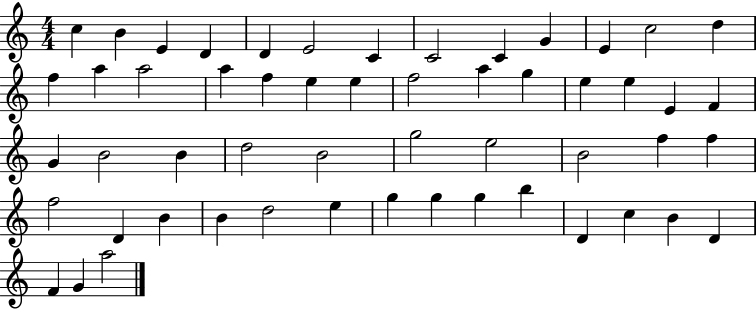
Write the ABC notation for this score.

X:1
T:
M:4/4
L:1/8
K:C
c2 B2 E2 D2 | D2 E4 C2 | C4 C2 G2 | E2 c4 d2 |
f2 a2 a4 | a2 f2 e2 e2 | f4 a2 g2 | e2 e2 E2 F2 |
G2 B4 B2 | d4 B4 | g4 e4 | B4 f2 f2 |
f4 D2 B2 | B2 d4 e2 | g2 g2 g2 b2 | D2 c2 B2 D2 |
F2 G2 a4 |]